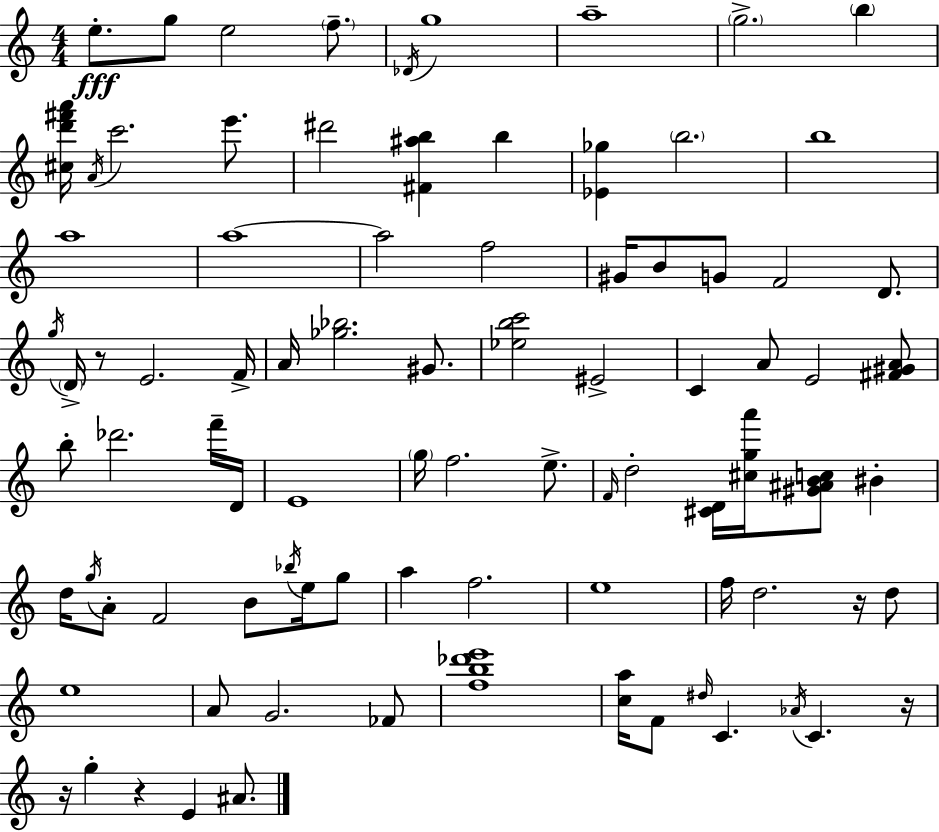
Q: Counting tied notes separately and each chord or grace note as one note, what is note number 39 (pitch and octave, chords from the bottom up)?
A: A4